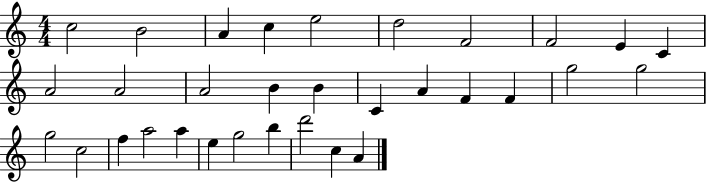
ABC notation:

X:1
T:
M:4/4
L:1/8
K:C
c4 B4 | A2 c2 e4 | d4 F4 | F4 E2 C2 |
A4 A4 | A4 B2 B2 | C2 A2 F2 F2 | g4 g4 |
g4 c4 | f2 a4 a2 | e2 g4 b2 | d'4 c2 A2 |]